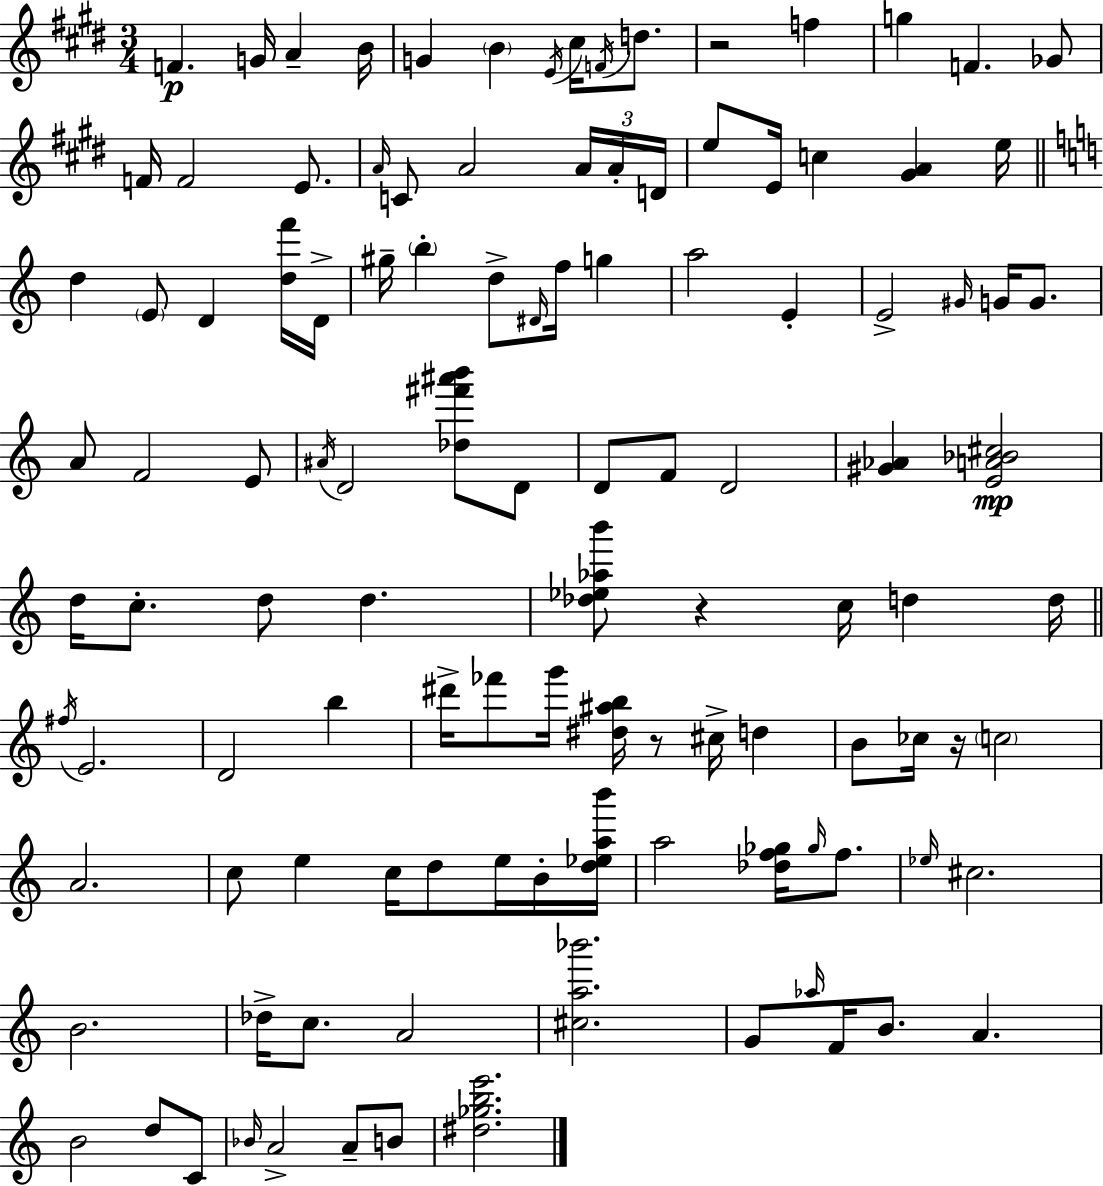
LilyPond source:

{
  \clef treble
  \numericTimeSignature
  \time 3/4
  \key e \major
  f'4.\p g'16 a'4-- b'16 | g'4 \parenthesize b'4 \acciaccatura { e'16 } cis''16 \acciaccatura { f'16 } d''8. | r2 f''4 | g''4 f'4. ges'8 | \break f'16 f'2 e'8. | \grace { a'16 } c'8 a'2 \tuplet 3/2 { a'16 a'16-. d'16 } | e''8 e'16 c''4 <gis' a'>4 e''16 | \bar "||" \break \key c \major d''4 \parenthesize e'8 d'4 <d'' f'''>16 d'16-> | gis''16-- \parenthesize b''4-. d''8-> \grace { dis'16 } f''16 g''4 | a''2 e'4-. | e'2-> \grace { gis'16 } g'16 g'8. | \break a'8 f'2 e'8 | \acciaccatura { ais'16 } d'2 <des'' fis''' ais''' b'''>8 d'8 | d'8 f'8 d'2 | <gis' aes'>4 <e' a' bes' cis''>2\mp | \break d''16 c''8.-. d''8 d''4. | <des'' ees'' aes'' b'''>8 r4 c''16 d''4 d''16 | \bar "||" \break \key a \minor \acciaccatura { fis''16 } e'2. | d'2 b''4 | dis'''16-> fes'''8 g'''16 <dis'' ais'' b''>16 r8 cis''16-> d''4 | b'8 ces''16 r16 \parenthesize c''2 | \break a'2. | c''8 e''4 c''16 d''8 e''16 b'16-. <d'' ees'' a'' b'''>16 | a''2 <des'' f'' ges''>16 \grace { ges''16 } f''8. | \grace { ees''16 } cis''2. | \break b'2. | des''16-> c''8. a'2 | <cis'' a'' bes'''>2. | g'8 \grace { aes''16 } f'16 b'8. a'4. | \break b'2 d''8 c'8 | \grace { bes'16 } a'2-> a'8-- b'8 | <dis'' ges'' b'' e'''>2. | \bar "|."
}